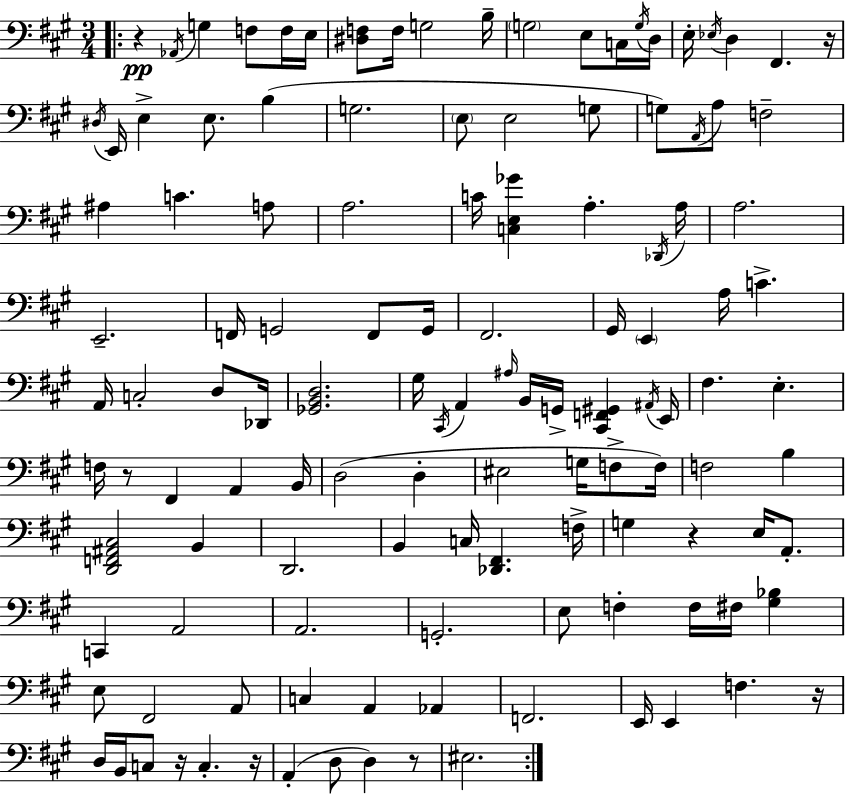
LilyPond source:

{
  \clef bass
  \numericTimeSignature
  \time 3/4
  \key a \major
  \repeat volta 2 { \bar ".|:" r4\pp \acciaccatura { aes,16 } g4 f8 f16 e16 | <dis f>8 f16 g2 b16-- | \parenthesize g2 e8 c16 \acciaccatura { g16 } d16 | e16-. \acciaccatura { ees16 } d4 fis,4. r16 | \break \acciaccatura { dis16 } e,16 e4-> e8. b4( | g2. | \parenthesize e8 e2 g8 | g8) \acciaccatura { a,16 } a8 f2-- | \break ais4 c'4. a8 | a2. | c'16 <c e ges'>4 a4.-. \acciaccatura { des,16 } a16 | a2. | \break e,2.-- | f,16 g,2 f,8 g,16 | fis,2. | gis,16 \parenthesize e,4 a16 c'4.-> | \break a,16 c2-. d8 des,16 | <ges, b, d>2. | gis16 \acciaccatura { cis,16 } a,4 \grace { ais16 } b,16 g,16-> <cis, f, gis,>4 \acciaccatura { ais,16 } e,16 | fis4. e4.-. | \break f16 r8 fis,4 a,4 b,16 | d2( d4-. | eis2 g16 f8-> f16) | f2 b4 | \break <d, f, ais, cis>2 b,4 | d,2. | b,4 c16 <des, fis,>4. f16-> | g4 r4 e16 a,8.-. | \break c,4 a,2 | a,2. | g,2.-. | e8 f4-. f16 fis16 <gis bes>4 | \break e8 fis,2 a,8 | c4 a,4 aes,4 | f,2. | e,16 e,4 f4. r16 | \break d16 b,16 c8 r16 c4.-. r16 | a,4-.( d8 d4) r8 | eis2. | }
}